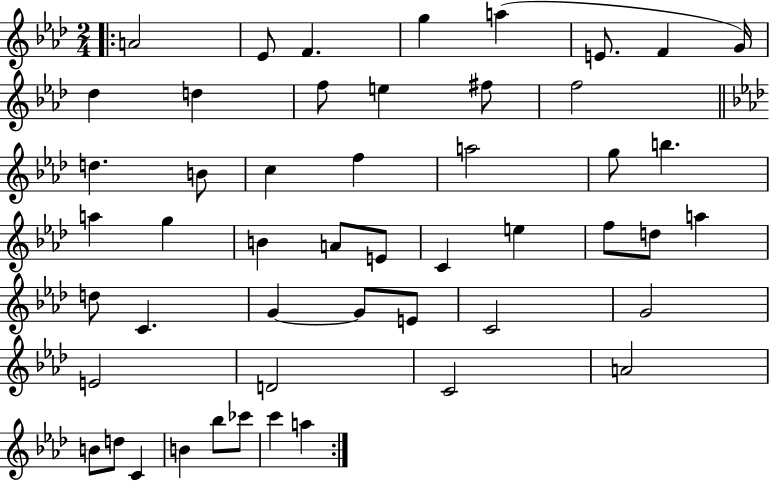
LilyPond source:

{
  \clef treble
  \numericTimeSignature
  \time 2/4
  \key aes \major
  \repeat volta 2 { \bar ".|:" a'2 | ees'8 f'4. | g''4 a''4( | e'8. f'4 g'16) | \break des''4 d''4 | f''8 e''4 fis''8 | f''2 | \bar "||" \break \key aes \major d''4. b'8 | c''4 f''4 | a''2 | g''8 b''4. | \break a''4 g''4 | b'4 a'8 e'8 | c'4 e''4 | f''8 d''8 a''4 | \break d''8 c'4. | g'4~ g'8 e'8 | c'2 | g'2 | \break e'2 | d'2 | c'2 | a'2 | \break b'8 d''8 c'4 | b'4 bes''8 ces'''8 | c'''4 a''4 | }
}